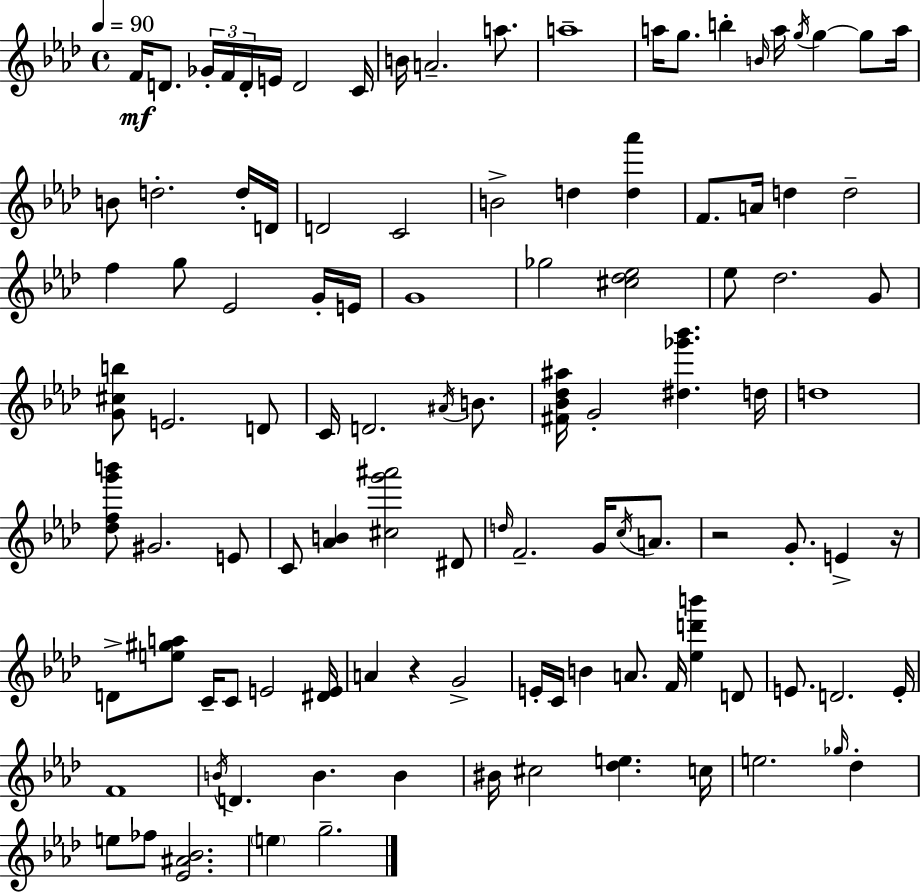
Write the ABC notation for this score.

X:1
T:
M:C
L:1/8
Q:1/4=90
K:Ab
!mf!F/2 =D3/2 (3._G/2 F/2 .=D/2 =E/2 =D4 C/2 | =B/2 !tenuto!=A6 =a3/2 | !tenuto!=a8 | =a/2 g3/2 .=b2 {=B/2} =a/2 {/g/2} g2- g =a/2 |
=B .=d6 .=d/2 =D/2 | =D4 C4 | !accent!=B4 =d2 [=da']2 | F3/2 =A/2 =d2 !tenuto!=d4 |
f2 g E4 .G/2 =E/2 | G8 | _g4 [^cde]4 | e d6 G |
[G^c=b] =E6 =D | C/2 =D6 {/^A/2} =B3/2 | [^FBd^a]/2 .G4 [^d_g'b']3 =d/2 | =d8 |
[dfg'=b'] ^G6 =E | C [A=B]2 [^cg'^a']4 ^D | {=d/2} !tenuto!F6 G/2 {/c/2} =A3/2 | z4 .G3/2 !accent!=E2 z/2 |
!accent!=D [=e^g=a] !tenuto!C/2 C =E4 [^D=E]/2 | =A2 z2 !accent!G4 | .=E/2 C/2 =B2 =A3/2 F/2 [_e=d'=b']2 =D | =E3/2 =D6 .=E/2 |
F8 | {/=B/2} =D3 =B3 =B2 | ^B/2 ^c4 [d=e]3 =c/2 | =e6 {_g/2} .d2 |
=e _f [_E^AB]6 | =e2 !tenuto!g6 |]